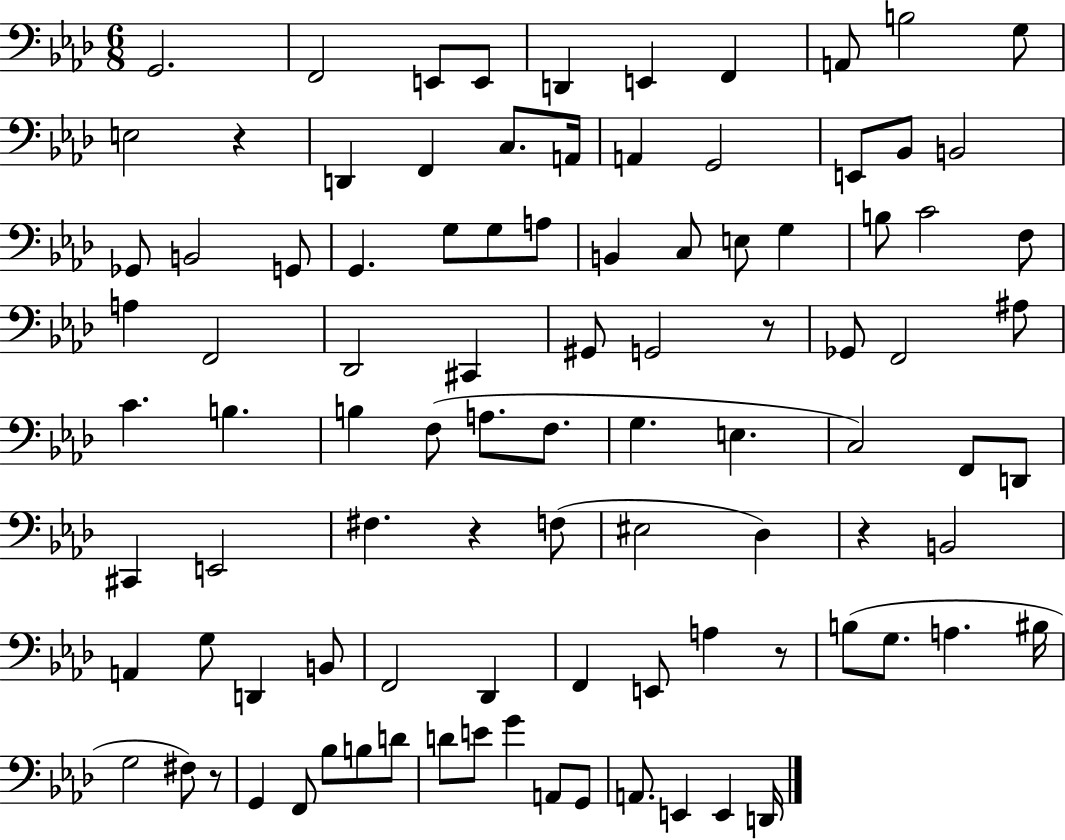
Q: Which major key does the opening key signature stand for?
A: Ab major